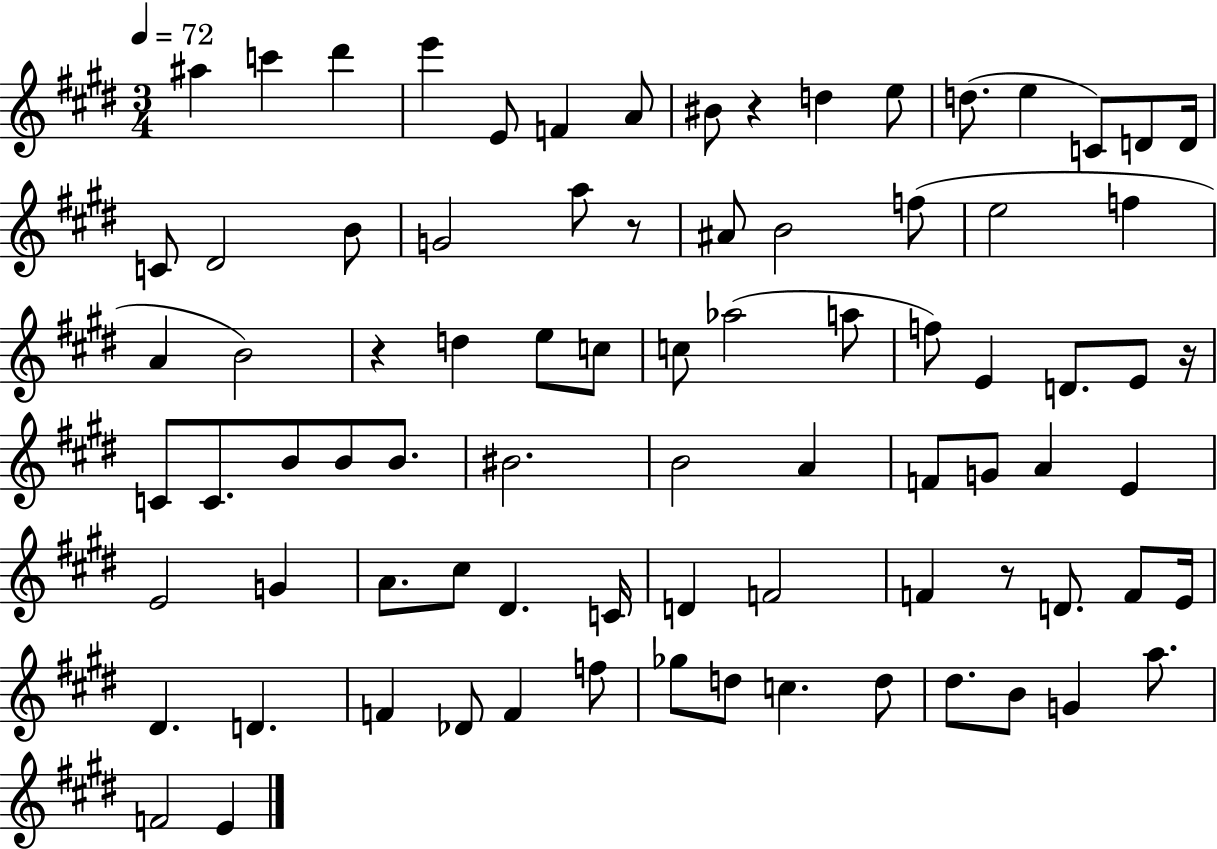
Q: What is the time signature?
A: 3/4